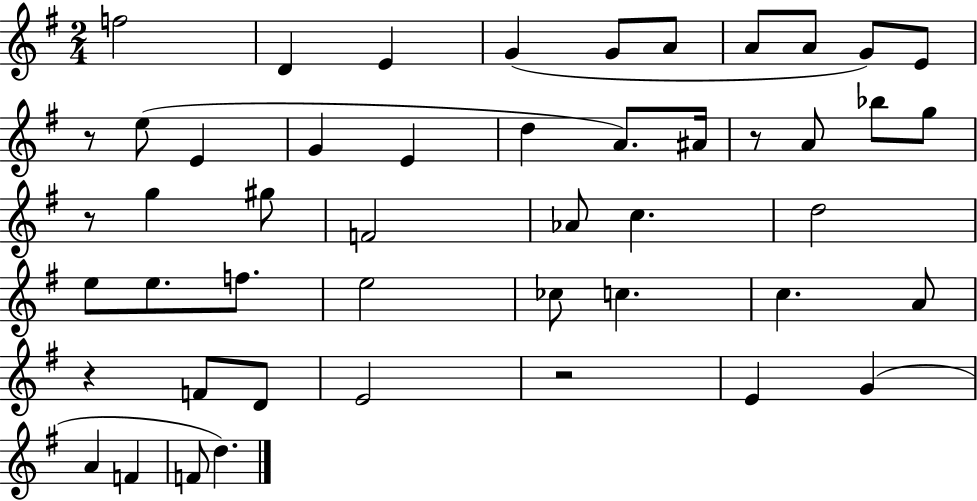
{
  \clef treble
  \numericTimeSignature
  \time 2/4
  \key g \major
  f''2 | d'4 e'4 | g'4( g'8 a'8 | a'8 a'8 g'8) e'8 | \break r8 e''8( e'4 | g'4 e'4 | d''4 a'8.) ais'16 | r8 a'8 bes''8 g''8 | \break r8 g''4 gis''8 | f'2 | aes'8 c''4. | d''2 | \break e''8 e''8. f''8. | e''2 | ces''8 c''4. | c''4. a'8 | \break r4 f'8 d'8 | e'2 | r2 | e'4 g'4( | \break a'4 f'4 | f'8 d''4.) | \bar "|."
}